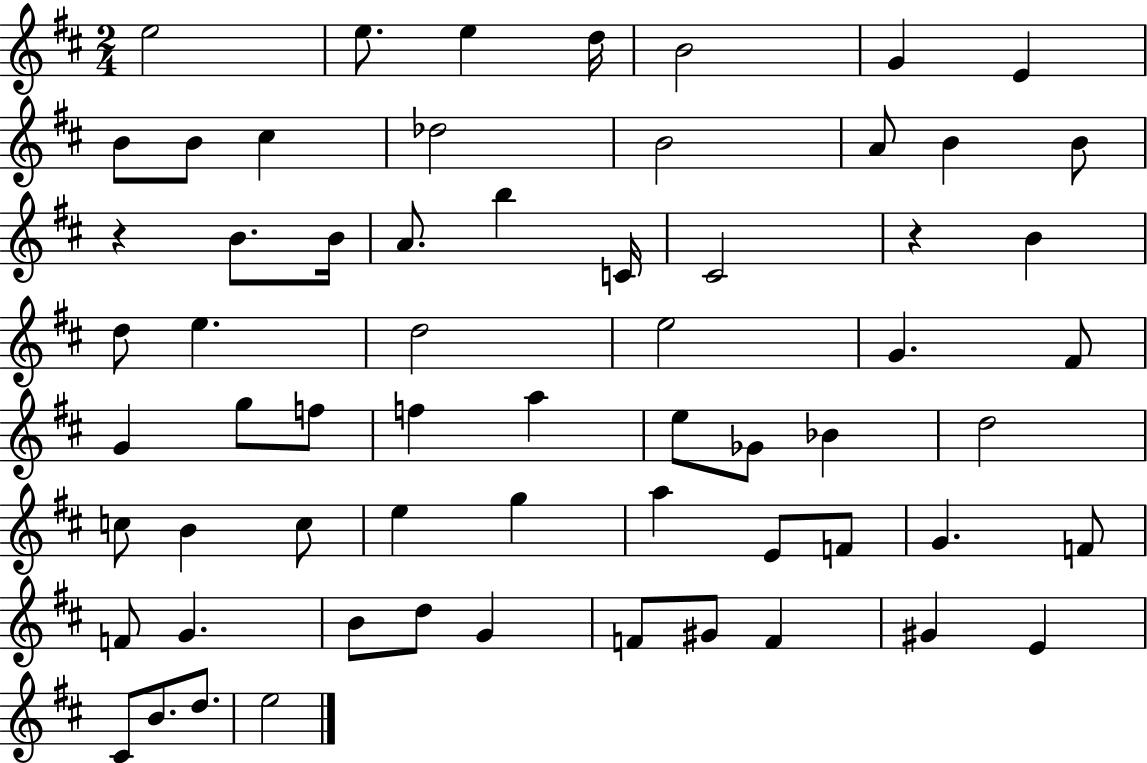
X:1
T:
M:2/4
L:1/8
K:D
e4 | e3/2 e2 d/2 | B4 | G2 E2 |
B B c2 | _d4 | B4 | A B2 B |
z2 B3/2 B/2 | A3/2 b2 =C/2 | C4 | z2 B2 |
d e3 | d4 | e4 | G3 F |
G2 g =f | =f2 a2 | e _G _B2 | d4 |
=c B2 =c | e2 g2 | a2 E =F | G3 =F |
=F G3 | B d G2 | =F ^G =F2 | ^G2 E2 |
C B3/2 d3/2 | e4 |]